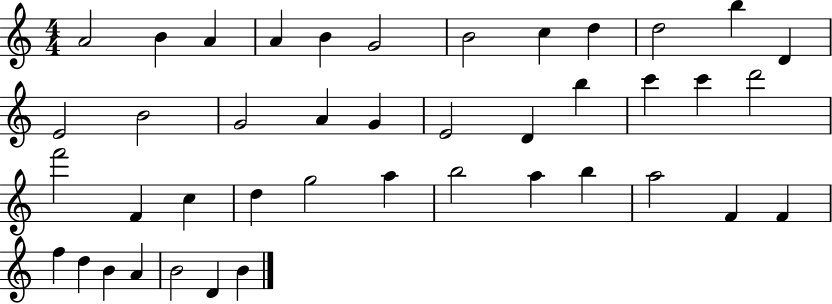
A4/h B4/q A4/q A4/q B4/q G4/h B4/h C5/q D5/q D5/h B5/q D4/q E4/h B4/h G4/h A4/q G4/q E4/h D4/q B5/q C6/q C6/q D6/h F6/h F4/q C5/q D5/q G5/h A5/q B5/h A5/q B5/q A5/h F4/q F4/q F5/q D5/q B4/q A4/q B4/h D4/q B4/q